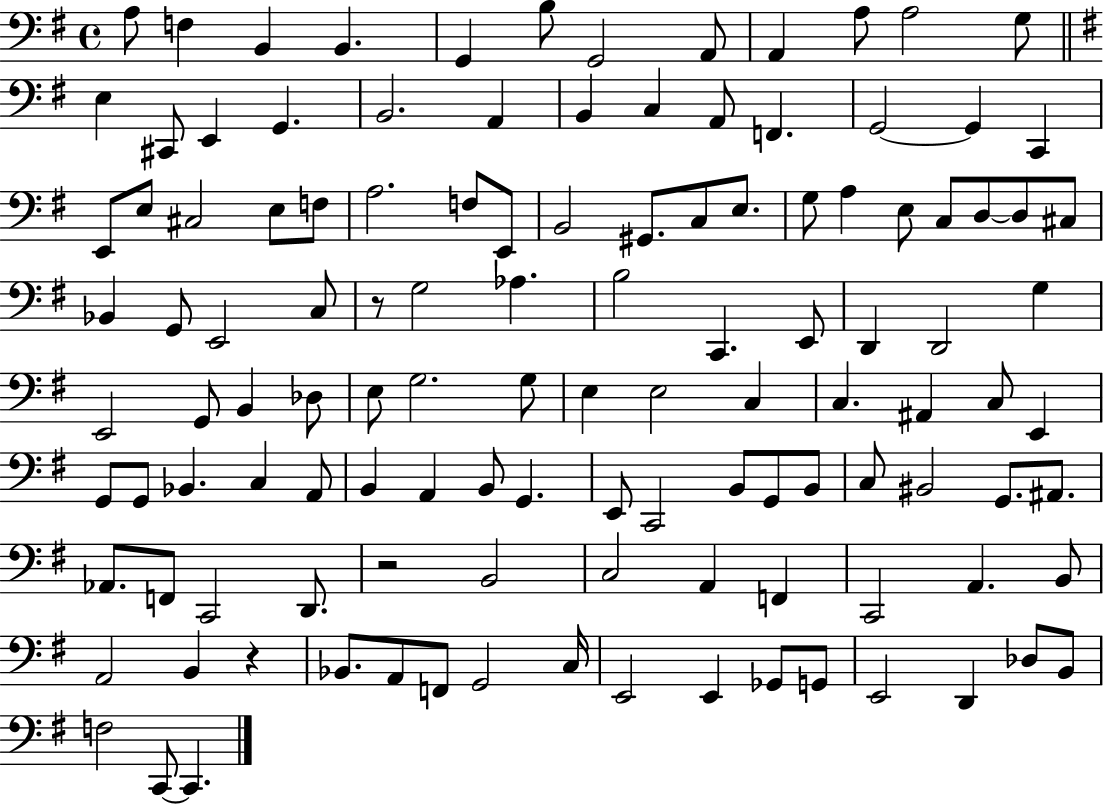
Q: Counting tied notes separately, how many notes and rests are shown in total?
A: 120